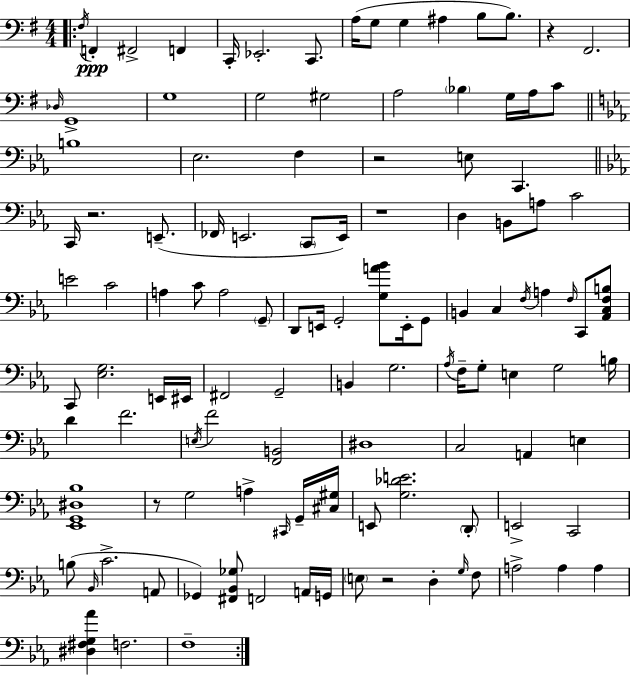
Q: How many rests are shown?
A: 6